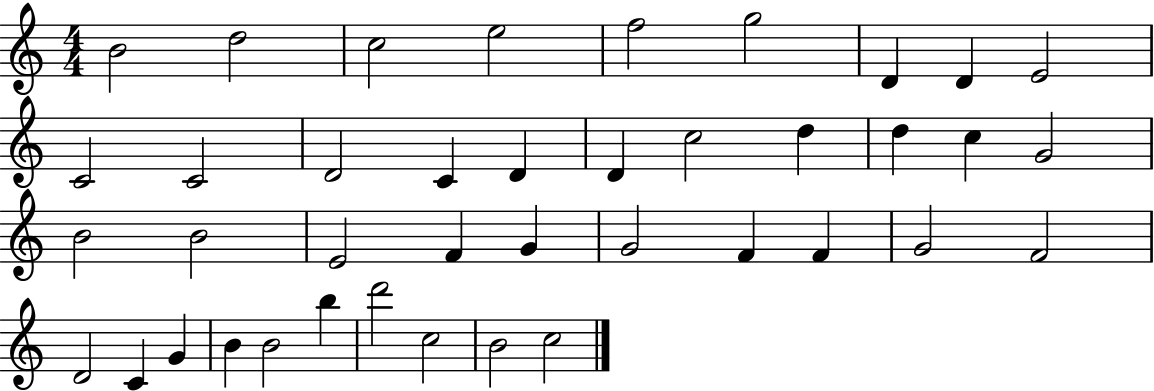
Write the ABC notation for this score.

X:1
T:
M:4/4
L:1/8
K:C
B4 d4 | c4 e4 | f4 g4 | D2 D2 E4 |
C4 C4 | D4 C2 D2 | D2 c4 d2 | d2 c2 G4 |
B4 B4 | E4 F2 G2 | G4 F2 F2 | G4 F4 |
D4 C2 G2 | B2 B4 b2 | d'4 c4 | B4 c4 |]